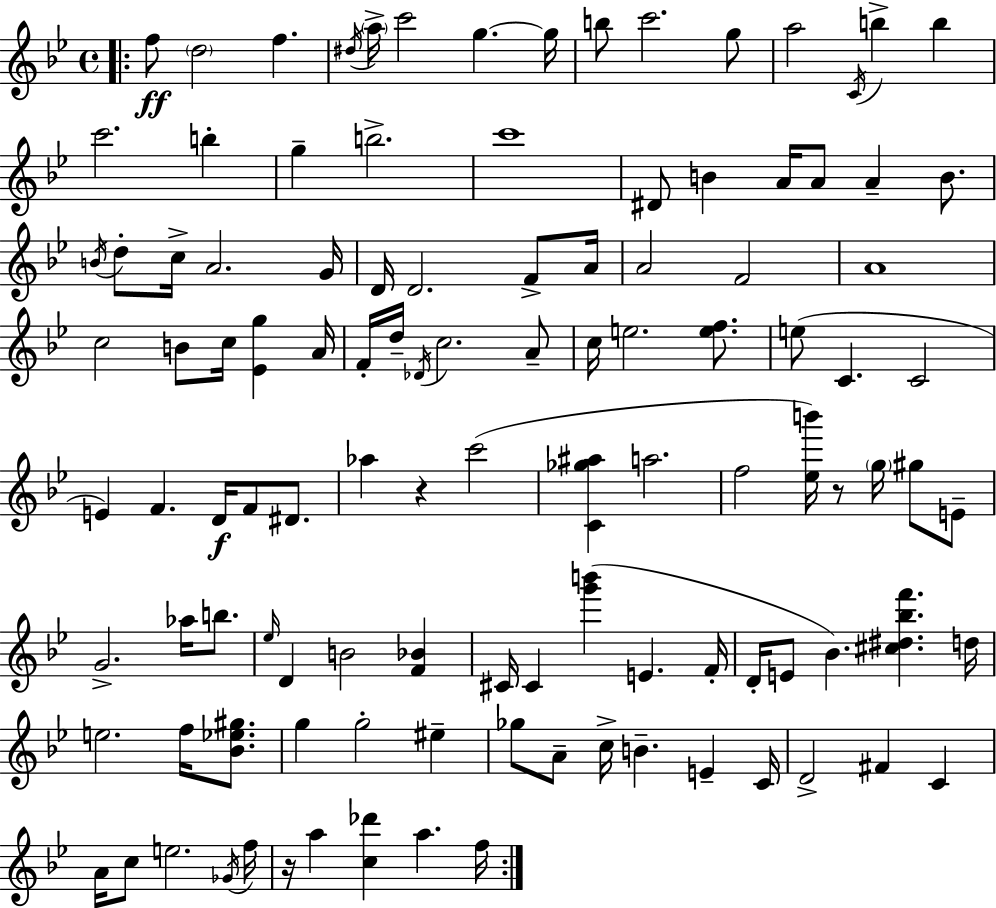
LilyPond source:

{
  \clef treble
  \time 4/4
  \defaultTimeSignature
  \key bes \major
  \repeat volta 2 { \bar ".|:" f''8\ff \parenthesize d''2 f''4. | \acciaccatura { dis''16 } \parenthesize a''16-> c'''2 g''4.~ g''16 | b''8 c'''2. g''8 | a''2 \acciaccatura { c'16 } b''4-> b''4 | \break c'''2. b''4-. | g''4-- b''2.-> | c'''1 | dis'8 b'4 a'16 a'8 a'4-- b'8. | \break \acciaccatura { b'16 } d''8-. c''16-> a'2. g'16 | d'16 d'2. f'8-> a'16 | a'2 f'2 | a'1 | \break c''2 b'8 c''16 <ees' g''>4 a'16 | f'16-. d''16-- \acciaccatura { des'16 } c''2. a'8-- | c''16 e''2. <e'' f''>8. | e''8( c'4. c'2 | \break e'4) f'4. d'16\f f'8 dis'8. | aes''4 r4 c'''2( | <c' ges'' ais''>4 a''2. | f''2 <ees'' b'''>16) r8 \parenthesize g''16 gis''8 e'8-- | \break g'2.-> aes''16 b''8. | \grace { ees''16 } d'4 b'2 <f' bes'>4 | cis'16 cis'4 <g''' b'''>4( e'4. f'16-. | d'16-. e'8 bes'4.) <cis'' dis'' bes'' f'''>4. d''16 | \break e''2. f''16 <bes' ees'' gis''>8. | g''4 g''2-. eis''4-- | ges''8 a'8-- c''16-> b'4.-- e'4-- c'16 | d'2-> fis'4 c'4 | \break a'16 c''8 e''2. \acciaccatura { ges'16 } f''16 | r16 a''4 <c'' des'''>4 a''4. f''16 | }
}